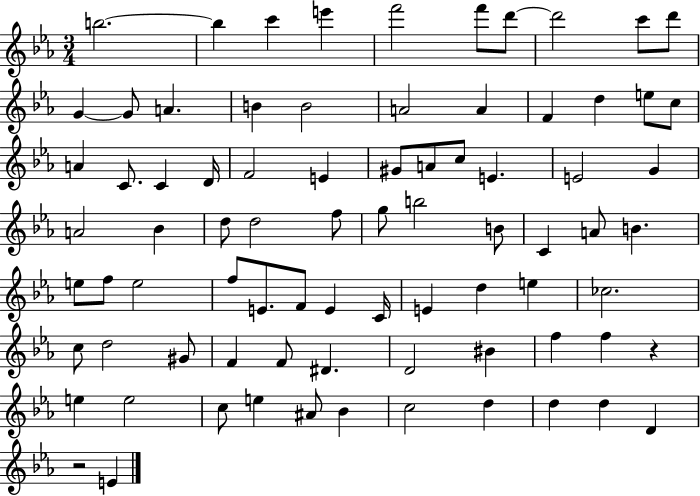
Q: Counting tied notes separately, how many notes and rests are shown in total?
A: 80